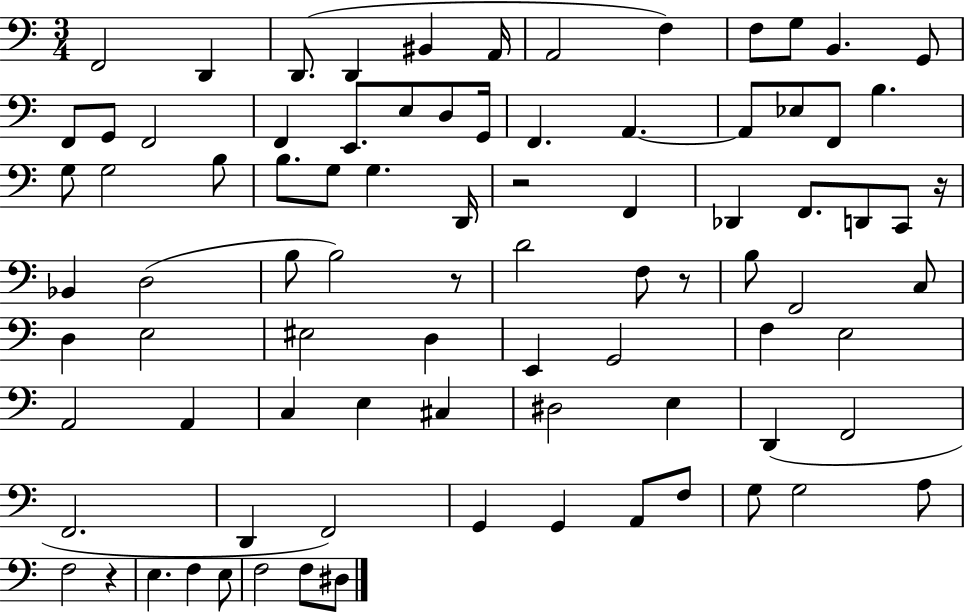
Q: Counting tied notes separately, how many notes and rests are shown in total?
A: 86